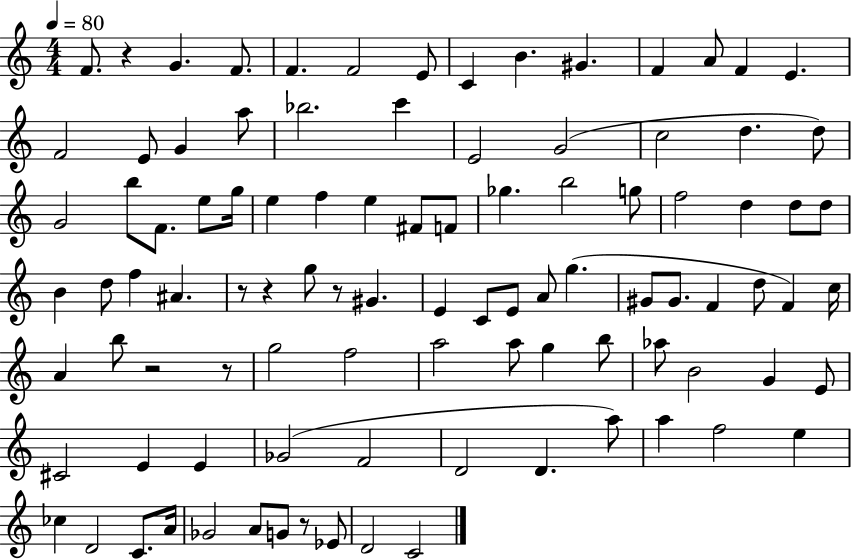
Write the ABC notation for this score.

X:1
T:
M:4/4
L:1/8
Q:1/4=80
K:C
F3/2 z2 G3 F3/2 | F3 F4 E | C2 B3 ^G3 | F2 A F2 E3 |
F4 E G2 a | _b6 c'2 | E4 (G4 | c4 d3 d) |
G4 b F3/2 e g/2 | e2 f2 e2 ^F =F | _g3 b4 =g | f4 d2 d d |
B2 d f2 ^A3 | z z2 g z ^G3 | E2 C E A (g3 | ^G ^G3/2 F2 d F2) c/2 |
A2 b z4 z | g4 f4 | a4 a g2 b | _a B4 G2 E |
^C4 E2 E2 | (_G4 F4 | D4 D3 a) | a2 f4 e2 |
_c2 D4 =C3/2 A/2 | _G4 A =G z _E | D4 C4 |]